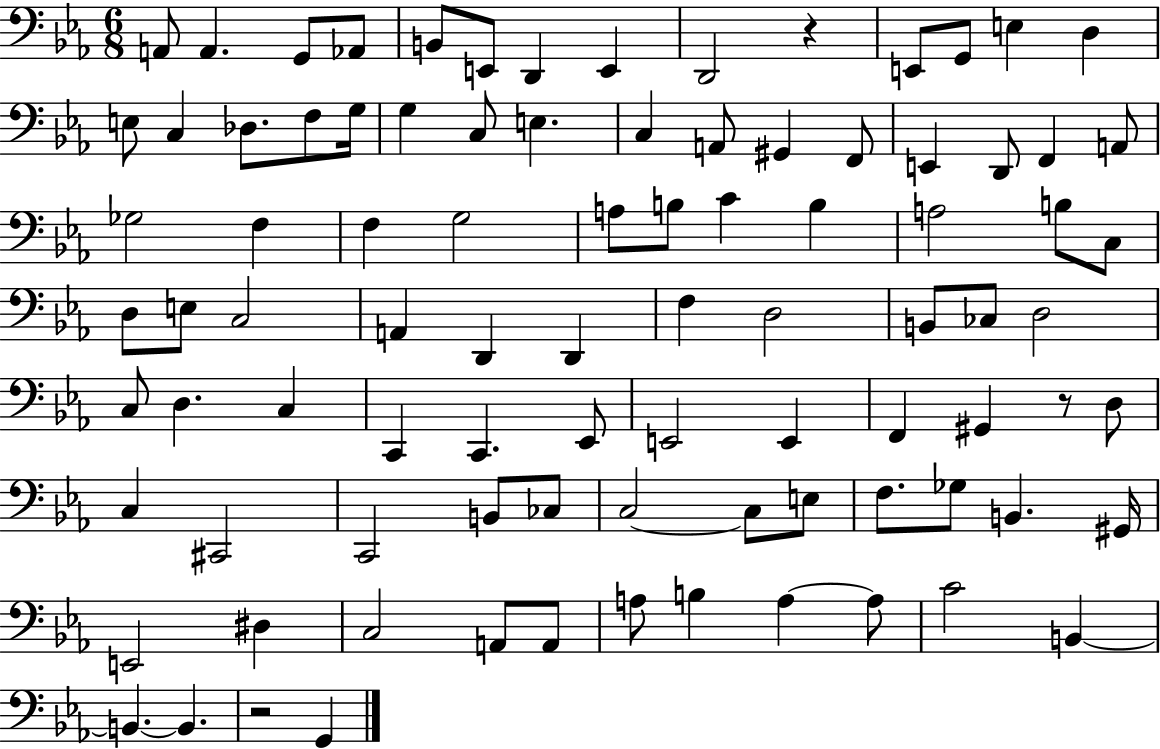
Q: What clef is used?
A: bass